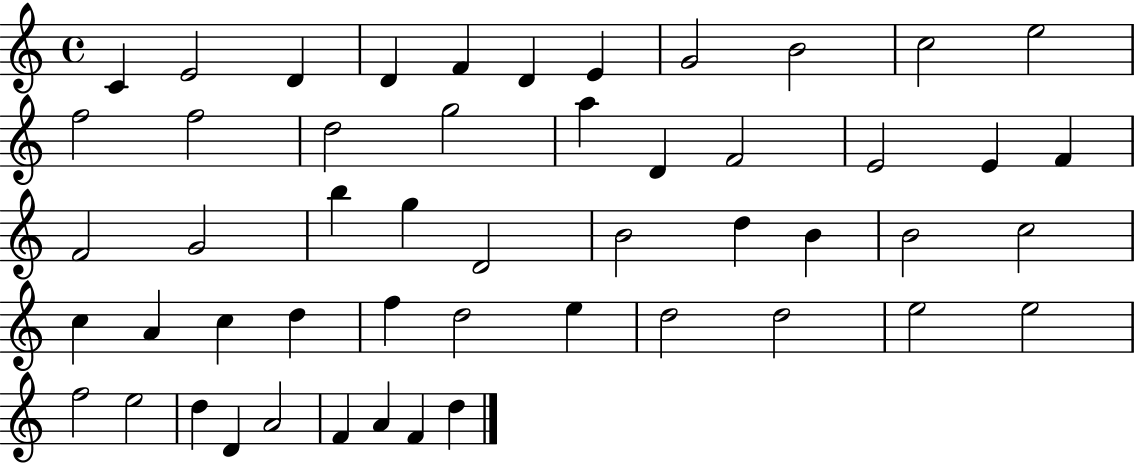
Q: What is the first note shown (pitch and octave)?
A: C4